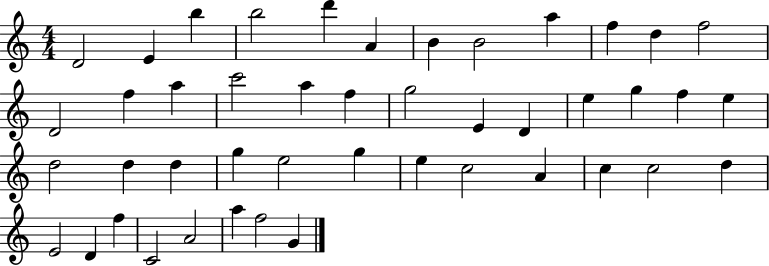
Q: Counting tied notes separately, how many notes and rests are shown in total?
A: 45